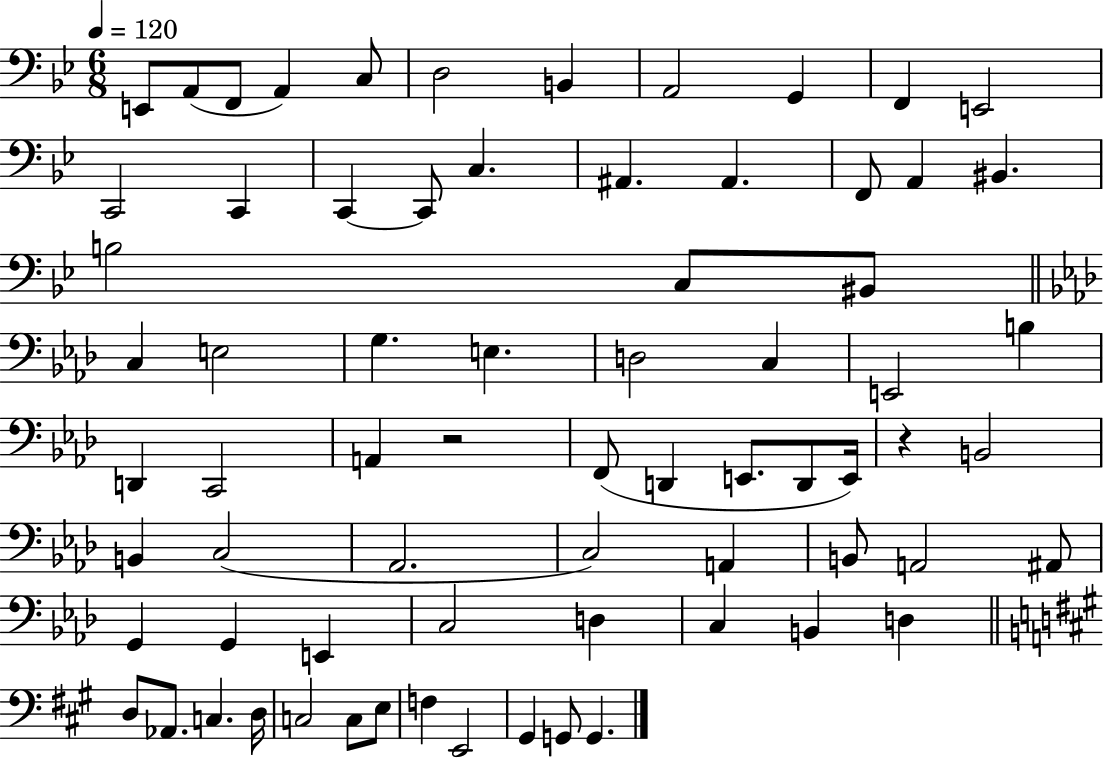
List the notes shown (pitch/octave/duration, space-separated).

E2/e A2/e F2/e A2/q C3/e D3/h B2/q A2/h G2/q F2/q E2/h C2/h C2/q C2/q C2/e C3/q. A#2/q. A#2/q. F2/e A2/q B#2/q. B3/h C3/e B#2/e C3/q E3/h G3/q. E3/q. D3/h C3/q E2/h B3/q D2/q C2/h A2/q R/h F2/e D2/q E2/e. D2/e E2/s R/q B2/h B2/q C3/h Ab2/h. C3/h A2/q B2/e A2/h A#2/e G2/q G2/q E2/q C3/h D3/q C3/q B2/q D3/q D3/e Ab2/e. C3/q. D3/s C3/h C3/e E3/e F3/q E2/h G#2/q G2/e G2/q.